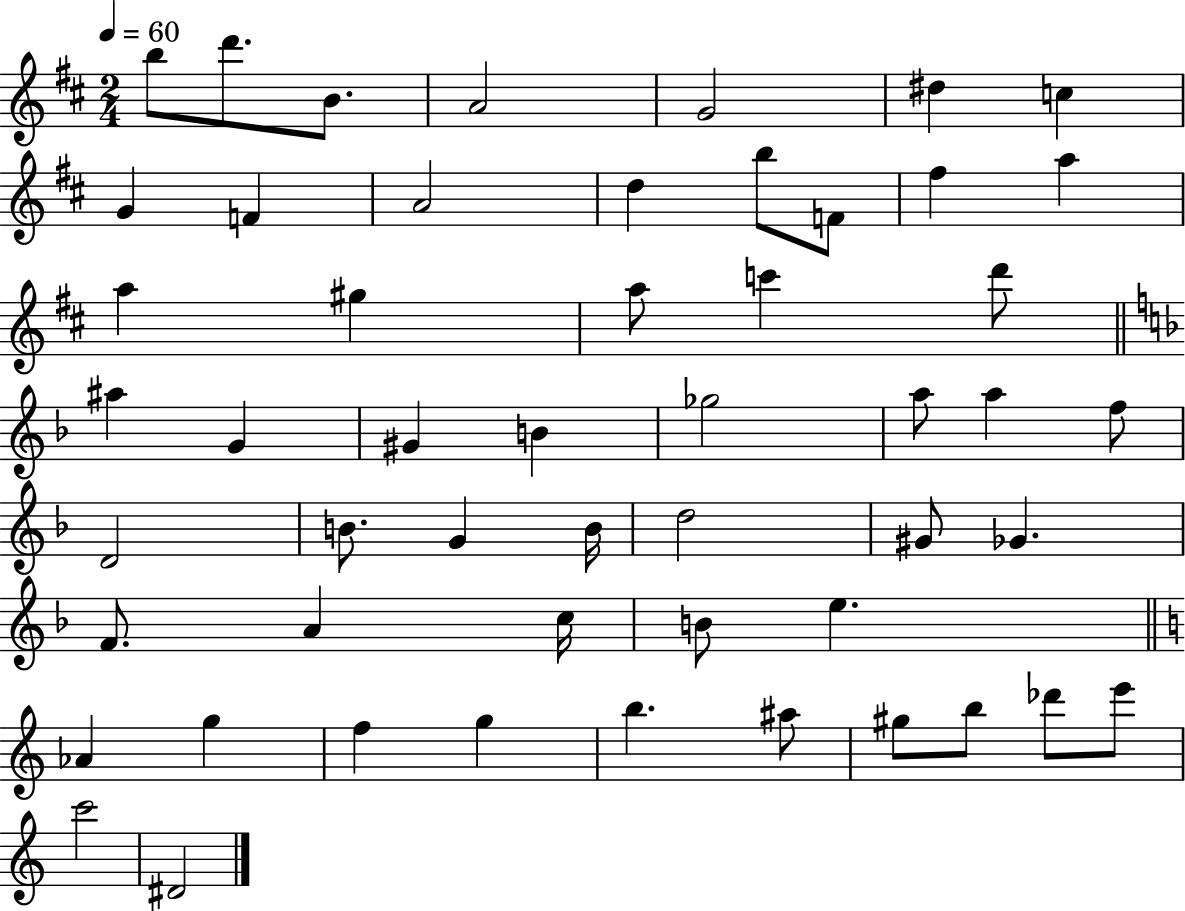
{
  \clef treble
  \numericTimeSignature
  \time 2/4
  \key d \major
  \tempo 4 = 60
  b''8 d'''8. b'8. | a'2 | g'2 | dis''4 c''4 | \break g'4 f'4 | a'2 | d''4 b''8 f'8 | fis''4 a''4 | \break a''4 gis''4 | a''8 c'''4 d'''8 | \bar "||" \break \key d \minor ais''4 g'4 | gis'4 b'4 | ges''2 | a''8 a''4 f''8 | \break d'2 | b'8. g'4 b'16 | d''2 | gis'8 ges'4. | \break f'8. a'4 c''16 | b'8 e''4. | \bar "||" \break \key a \minor aes'4 g''4 | f''4 g''4 | b''4. ais''8 | gis''8 b''8 des'''8 e'''8 | \break c'''2 | dis'2 | \bar "|."
}